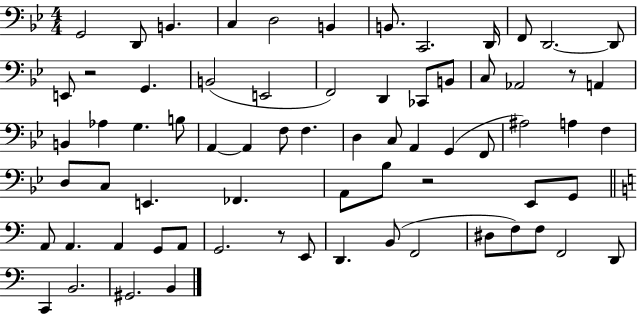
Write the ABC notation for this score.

X:1
T:
M:4/4
L:1/8
K:Bb clef=bass
G,,4 D,, =B,,3 | C,2 D,4 =B,,2 | =B,,3/2 C,,6 D,,/2 | F,, D,,6- D,, |
=E,, z4 G,,3 | (=B,,4 =E,,4 | F,,4) D,,2 _C,, =B,, | C, _A,,4 z =A,,2 |
=B,,2 _A,2 G,3 =B, | A,,2- A,,2 F, F,3 | D,2 C, A,,2 (G,,2 F,, | ^A,4) =A,2 F,2 |
D, C, =E,,3 _F,,3 | A,, B, z4 E,, G,, ||
K:C clef=bass
A,, A,,3 A,,2 G,, A,, | G,,6 z E,, | D,,3 (B,, F,,4 | ^D, F,) F, F,,4 =D,, |
C,,2 B,,6 | ^G,,6 B,,2 |]